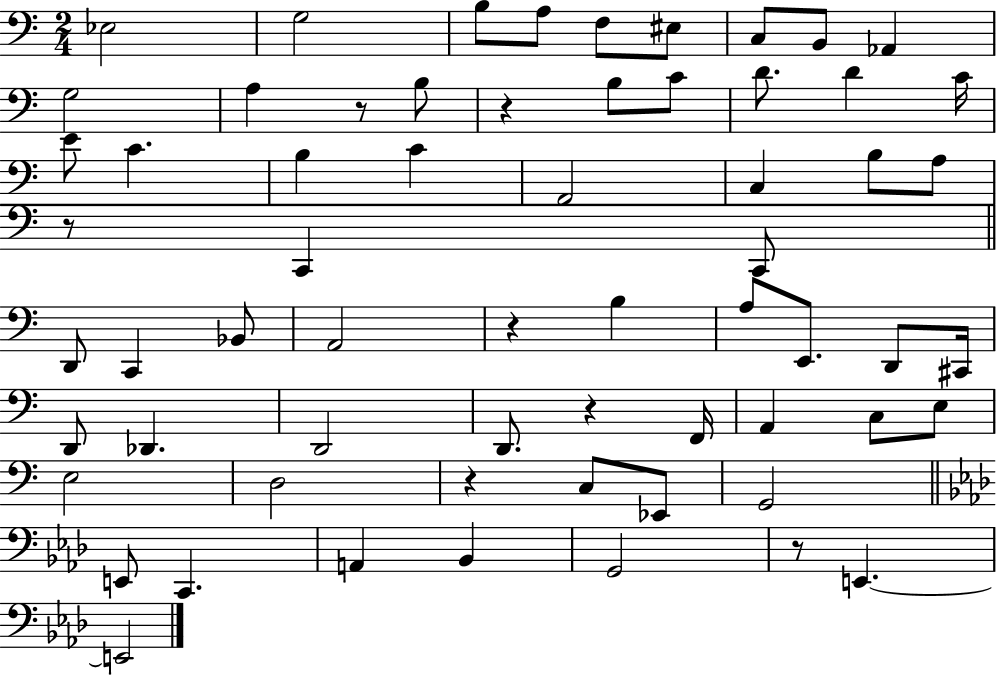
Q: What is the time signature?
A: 2/4